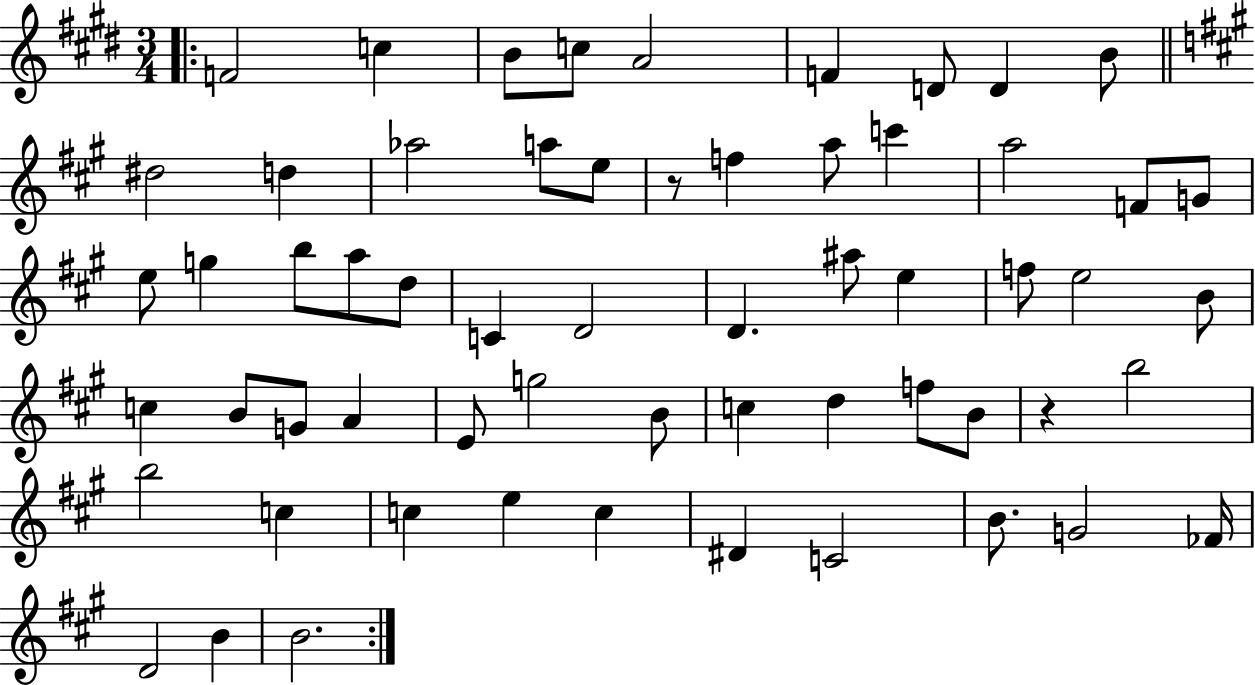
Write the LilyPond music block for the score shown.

{
  \clef treble
  \numericTimeSignature
  \time 3/4
  \key e \major
  \repeat volta 2 { \bar ".|:" f'2 c''4 | b'8 c''8 a'2 | f'4 d'8 d'4 b'8 | \bar "||" \break \key a \major dis''2 d''4 | aes''2 a''8 e''8 | r8 f''4 a''8 c'''4 | a''2 f'8 g'8 | \break e''8 g''4 b''8 a''8 d''8 | c'4 d'2 | d'4. ais''8 e''4 | f''8 e''2 b'8 | \break c''4 b'8 g'8 a'4 | e'8 g''2 b'8 | c''4 d''4 f''8 b'8 | r4 b''2 | \break b''2 c''4 | c''4 e''4 c''4 | dis'4 c'2 | b'8. g'2 fes'16 | \break d'2 b'4 | b'2. | }
}